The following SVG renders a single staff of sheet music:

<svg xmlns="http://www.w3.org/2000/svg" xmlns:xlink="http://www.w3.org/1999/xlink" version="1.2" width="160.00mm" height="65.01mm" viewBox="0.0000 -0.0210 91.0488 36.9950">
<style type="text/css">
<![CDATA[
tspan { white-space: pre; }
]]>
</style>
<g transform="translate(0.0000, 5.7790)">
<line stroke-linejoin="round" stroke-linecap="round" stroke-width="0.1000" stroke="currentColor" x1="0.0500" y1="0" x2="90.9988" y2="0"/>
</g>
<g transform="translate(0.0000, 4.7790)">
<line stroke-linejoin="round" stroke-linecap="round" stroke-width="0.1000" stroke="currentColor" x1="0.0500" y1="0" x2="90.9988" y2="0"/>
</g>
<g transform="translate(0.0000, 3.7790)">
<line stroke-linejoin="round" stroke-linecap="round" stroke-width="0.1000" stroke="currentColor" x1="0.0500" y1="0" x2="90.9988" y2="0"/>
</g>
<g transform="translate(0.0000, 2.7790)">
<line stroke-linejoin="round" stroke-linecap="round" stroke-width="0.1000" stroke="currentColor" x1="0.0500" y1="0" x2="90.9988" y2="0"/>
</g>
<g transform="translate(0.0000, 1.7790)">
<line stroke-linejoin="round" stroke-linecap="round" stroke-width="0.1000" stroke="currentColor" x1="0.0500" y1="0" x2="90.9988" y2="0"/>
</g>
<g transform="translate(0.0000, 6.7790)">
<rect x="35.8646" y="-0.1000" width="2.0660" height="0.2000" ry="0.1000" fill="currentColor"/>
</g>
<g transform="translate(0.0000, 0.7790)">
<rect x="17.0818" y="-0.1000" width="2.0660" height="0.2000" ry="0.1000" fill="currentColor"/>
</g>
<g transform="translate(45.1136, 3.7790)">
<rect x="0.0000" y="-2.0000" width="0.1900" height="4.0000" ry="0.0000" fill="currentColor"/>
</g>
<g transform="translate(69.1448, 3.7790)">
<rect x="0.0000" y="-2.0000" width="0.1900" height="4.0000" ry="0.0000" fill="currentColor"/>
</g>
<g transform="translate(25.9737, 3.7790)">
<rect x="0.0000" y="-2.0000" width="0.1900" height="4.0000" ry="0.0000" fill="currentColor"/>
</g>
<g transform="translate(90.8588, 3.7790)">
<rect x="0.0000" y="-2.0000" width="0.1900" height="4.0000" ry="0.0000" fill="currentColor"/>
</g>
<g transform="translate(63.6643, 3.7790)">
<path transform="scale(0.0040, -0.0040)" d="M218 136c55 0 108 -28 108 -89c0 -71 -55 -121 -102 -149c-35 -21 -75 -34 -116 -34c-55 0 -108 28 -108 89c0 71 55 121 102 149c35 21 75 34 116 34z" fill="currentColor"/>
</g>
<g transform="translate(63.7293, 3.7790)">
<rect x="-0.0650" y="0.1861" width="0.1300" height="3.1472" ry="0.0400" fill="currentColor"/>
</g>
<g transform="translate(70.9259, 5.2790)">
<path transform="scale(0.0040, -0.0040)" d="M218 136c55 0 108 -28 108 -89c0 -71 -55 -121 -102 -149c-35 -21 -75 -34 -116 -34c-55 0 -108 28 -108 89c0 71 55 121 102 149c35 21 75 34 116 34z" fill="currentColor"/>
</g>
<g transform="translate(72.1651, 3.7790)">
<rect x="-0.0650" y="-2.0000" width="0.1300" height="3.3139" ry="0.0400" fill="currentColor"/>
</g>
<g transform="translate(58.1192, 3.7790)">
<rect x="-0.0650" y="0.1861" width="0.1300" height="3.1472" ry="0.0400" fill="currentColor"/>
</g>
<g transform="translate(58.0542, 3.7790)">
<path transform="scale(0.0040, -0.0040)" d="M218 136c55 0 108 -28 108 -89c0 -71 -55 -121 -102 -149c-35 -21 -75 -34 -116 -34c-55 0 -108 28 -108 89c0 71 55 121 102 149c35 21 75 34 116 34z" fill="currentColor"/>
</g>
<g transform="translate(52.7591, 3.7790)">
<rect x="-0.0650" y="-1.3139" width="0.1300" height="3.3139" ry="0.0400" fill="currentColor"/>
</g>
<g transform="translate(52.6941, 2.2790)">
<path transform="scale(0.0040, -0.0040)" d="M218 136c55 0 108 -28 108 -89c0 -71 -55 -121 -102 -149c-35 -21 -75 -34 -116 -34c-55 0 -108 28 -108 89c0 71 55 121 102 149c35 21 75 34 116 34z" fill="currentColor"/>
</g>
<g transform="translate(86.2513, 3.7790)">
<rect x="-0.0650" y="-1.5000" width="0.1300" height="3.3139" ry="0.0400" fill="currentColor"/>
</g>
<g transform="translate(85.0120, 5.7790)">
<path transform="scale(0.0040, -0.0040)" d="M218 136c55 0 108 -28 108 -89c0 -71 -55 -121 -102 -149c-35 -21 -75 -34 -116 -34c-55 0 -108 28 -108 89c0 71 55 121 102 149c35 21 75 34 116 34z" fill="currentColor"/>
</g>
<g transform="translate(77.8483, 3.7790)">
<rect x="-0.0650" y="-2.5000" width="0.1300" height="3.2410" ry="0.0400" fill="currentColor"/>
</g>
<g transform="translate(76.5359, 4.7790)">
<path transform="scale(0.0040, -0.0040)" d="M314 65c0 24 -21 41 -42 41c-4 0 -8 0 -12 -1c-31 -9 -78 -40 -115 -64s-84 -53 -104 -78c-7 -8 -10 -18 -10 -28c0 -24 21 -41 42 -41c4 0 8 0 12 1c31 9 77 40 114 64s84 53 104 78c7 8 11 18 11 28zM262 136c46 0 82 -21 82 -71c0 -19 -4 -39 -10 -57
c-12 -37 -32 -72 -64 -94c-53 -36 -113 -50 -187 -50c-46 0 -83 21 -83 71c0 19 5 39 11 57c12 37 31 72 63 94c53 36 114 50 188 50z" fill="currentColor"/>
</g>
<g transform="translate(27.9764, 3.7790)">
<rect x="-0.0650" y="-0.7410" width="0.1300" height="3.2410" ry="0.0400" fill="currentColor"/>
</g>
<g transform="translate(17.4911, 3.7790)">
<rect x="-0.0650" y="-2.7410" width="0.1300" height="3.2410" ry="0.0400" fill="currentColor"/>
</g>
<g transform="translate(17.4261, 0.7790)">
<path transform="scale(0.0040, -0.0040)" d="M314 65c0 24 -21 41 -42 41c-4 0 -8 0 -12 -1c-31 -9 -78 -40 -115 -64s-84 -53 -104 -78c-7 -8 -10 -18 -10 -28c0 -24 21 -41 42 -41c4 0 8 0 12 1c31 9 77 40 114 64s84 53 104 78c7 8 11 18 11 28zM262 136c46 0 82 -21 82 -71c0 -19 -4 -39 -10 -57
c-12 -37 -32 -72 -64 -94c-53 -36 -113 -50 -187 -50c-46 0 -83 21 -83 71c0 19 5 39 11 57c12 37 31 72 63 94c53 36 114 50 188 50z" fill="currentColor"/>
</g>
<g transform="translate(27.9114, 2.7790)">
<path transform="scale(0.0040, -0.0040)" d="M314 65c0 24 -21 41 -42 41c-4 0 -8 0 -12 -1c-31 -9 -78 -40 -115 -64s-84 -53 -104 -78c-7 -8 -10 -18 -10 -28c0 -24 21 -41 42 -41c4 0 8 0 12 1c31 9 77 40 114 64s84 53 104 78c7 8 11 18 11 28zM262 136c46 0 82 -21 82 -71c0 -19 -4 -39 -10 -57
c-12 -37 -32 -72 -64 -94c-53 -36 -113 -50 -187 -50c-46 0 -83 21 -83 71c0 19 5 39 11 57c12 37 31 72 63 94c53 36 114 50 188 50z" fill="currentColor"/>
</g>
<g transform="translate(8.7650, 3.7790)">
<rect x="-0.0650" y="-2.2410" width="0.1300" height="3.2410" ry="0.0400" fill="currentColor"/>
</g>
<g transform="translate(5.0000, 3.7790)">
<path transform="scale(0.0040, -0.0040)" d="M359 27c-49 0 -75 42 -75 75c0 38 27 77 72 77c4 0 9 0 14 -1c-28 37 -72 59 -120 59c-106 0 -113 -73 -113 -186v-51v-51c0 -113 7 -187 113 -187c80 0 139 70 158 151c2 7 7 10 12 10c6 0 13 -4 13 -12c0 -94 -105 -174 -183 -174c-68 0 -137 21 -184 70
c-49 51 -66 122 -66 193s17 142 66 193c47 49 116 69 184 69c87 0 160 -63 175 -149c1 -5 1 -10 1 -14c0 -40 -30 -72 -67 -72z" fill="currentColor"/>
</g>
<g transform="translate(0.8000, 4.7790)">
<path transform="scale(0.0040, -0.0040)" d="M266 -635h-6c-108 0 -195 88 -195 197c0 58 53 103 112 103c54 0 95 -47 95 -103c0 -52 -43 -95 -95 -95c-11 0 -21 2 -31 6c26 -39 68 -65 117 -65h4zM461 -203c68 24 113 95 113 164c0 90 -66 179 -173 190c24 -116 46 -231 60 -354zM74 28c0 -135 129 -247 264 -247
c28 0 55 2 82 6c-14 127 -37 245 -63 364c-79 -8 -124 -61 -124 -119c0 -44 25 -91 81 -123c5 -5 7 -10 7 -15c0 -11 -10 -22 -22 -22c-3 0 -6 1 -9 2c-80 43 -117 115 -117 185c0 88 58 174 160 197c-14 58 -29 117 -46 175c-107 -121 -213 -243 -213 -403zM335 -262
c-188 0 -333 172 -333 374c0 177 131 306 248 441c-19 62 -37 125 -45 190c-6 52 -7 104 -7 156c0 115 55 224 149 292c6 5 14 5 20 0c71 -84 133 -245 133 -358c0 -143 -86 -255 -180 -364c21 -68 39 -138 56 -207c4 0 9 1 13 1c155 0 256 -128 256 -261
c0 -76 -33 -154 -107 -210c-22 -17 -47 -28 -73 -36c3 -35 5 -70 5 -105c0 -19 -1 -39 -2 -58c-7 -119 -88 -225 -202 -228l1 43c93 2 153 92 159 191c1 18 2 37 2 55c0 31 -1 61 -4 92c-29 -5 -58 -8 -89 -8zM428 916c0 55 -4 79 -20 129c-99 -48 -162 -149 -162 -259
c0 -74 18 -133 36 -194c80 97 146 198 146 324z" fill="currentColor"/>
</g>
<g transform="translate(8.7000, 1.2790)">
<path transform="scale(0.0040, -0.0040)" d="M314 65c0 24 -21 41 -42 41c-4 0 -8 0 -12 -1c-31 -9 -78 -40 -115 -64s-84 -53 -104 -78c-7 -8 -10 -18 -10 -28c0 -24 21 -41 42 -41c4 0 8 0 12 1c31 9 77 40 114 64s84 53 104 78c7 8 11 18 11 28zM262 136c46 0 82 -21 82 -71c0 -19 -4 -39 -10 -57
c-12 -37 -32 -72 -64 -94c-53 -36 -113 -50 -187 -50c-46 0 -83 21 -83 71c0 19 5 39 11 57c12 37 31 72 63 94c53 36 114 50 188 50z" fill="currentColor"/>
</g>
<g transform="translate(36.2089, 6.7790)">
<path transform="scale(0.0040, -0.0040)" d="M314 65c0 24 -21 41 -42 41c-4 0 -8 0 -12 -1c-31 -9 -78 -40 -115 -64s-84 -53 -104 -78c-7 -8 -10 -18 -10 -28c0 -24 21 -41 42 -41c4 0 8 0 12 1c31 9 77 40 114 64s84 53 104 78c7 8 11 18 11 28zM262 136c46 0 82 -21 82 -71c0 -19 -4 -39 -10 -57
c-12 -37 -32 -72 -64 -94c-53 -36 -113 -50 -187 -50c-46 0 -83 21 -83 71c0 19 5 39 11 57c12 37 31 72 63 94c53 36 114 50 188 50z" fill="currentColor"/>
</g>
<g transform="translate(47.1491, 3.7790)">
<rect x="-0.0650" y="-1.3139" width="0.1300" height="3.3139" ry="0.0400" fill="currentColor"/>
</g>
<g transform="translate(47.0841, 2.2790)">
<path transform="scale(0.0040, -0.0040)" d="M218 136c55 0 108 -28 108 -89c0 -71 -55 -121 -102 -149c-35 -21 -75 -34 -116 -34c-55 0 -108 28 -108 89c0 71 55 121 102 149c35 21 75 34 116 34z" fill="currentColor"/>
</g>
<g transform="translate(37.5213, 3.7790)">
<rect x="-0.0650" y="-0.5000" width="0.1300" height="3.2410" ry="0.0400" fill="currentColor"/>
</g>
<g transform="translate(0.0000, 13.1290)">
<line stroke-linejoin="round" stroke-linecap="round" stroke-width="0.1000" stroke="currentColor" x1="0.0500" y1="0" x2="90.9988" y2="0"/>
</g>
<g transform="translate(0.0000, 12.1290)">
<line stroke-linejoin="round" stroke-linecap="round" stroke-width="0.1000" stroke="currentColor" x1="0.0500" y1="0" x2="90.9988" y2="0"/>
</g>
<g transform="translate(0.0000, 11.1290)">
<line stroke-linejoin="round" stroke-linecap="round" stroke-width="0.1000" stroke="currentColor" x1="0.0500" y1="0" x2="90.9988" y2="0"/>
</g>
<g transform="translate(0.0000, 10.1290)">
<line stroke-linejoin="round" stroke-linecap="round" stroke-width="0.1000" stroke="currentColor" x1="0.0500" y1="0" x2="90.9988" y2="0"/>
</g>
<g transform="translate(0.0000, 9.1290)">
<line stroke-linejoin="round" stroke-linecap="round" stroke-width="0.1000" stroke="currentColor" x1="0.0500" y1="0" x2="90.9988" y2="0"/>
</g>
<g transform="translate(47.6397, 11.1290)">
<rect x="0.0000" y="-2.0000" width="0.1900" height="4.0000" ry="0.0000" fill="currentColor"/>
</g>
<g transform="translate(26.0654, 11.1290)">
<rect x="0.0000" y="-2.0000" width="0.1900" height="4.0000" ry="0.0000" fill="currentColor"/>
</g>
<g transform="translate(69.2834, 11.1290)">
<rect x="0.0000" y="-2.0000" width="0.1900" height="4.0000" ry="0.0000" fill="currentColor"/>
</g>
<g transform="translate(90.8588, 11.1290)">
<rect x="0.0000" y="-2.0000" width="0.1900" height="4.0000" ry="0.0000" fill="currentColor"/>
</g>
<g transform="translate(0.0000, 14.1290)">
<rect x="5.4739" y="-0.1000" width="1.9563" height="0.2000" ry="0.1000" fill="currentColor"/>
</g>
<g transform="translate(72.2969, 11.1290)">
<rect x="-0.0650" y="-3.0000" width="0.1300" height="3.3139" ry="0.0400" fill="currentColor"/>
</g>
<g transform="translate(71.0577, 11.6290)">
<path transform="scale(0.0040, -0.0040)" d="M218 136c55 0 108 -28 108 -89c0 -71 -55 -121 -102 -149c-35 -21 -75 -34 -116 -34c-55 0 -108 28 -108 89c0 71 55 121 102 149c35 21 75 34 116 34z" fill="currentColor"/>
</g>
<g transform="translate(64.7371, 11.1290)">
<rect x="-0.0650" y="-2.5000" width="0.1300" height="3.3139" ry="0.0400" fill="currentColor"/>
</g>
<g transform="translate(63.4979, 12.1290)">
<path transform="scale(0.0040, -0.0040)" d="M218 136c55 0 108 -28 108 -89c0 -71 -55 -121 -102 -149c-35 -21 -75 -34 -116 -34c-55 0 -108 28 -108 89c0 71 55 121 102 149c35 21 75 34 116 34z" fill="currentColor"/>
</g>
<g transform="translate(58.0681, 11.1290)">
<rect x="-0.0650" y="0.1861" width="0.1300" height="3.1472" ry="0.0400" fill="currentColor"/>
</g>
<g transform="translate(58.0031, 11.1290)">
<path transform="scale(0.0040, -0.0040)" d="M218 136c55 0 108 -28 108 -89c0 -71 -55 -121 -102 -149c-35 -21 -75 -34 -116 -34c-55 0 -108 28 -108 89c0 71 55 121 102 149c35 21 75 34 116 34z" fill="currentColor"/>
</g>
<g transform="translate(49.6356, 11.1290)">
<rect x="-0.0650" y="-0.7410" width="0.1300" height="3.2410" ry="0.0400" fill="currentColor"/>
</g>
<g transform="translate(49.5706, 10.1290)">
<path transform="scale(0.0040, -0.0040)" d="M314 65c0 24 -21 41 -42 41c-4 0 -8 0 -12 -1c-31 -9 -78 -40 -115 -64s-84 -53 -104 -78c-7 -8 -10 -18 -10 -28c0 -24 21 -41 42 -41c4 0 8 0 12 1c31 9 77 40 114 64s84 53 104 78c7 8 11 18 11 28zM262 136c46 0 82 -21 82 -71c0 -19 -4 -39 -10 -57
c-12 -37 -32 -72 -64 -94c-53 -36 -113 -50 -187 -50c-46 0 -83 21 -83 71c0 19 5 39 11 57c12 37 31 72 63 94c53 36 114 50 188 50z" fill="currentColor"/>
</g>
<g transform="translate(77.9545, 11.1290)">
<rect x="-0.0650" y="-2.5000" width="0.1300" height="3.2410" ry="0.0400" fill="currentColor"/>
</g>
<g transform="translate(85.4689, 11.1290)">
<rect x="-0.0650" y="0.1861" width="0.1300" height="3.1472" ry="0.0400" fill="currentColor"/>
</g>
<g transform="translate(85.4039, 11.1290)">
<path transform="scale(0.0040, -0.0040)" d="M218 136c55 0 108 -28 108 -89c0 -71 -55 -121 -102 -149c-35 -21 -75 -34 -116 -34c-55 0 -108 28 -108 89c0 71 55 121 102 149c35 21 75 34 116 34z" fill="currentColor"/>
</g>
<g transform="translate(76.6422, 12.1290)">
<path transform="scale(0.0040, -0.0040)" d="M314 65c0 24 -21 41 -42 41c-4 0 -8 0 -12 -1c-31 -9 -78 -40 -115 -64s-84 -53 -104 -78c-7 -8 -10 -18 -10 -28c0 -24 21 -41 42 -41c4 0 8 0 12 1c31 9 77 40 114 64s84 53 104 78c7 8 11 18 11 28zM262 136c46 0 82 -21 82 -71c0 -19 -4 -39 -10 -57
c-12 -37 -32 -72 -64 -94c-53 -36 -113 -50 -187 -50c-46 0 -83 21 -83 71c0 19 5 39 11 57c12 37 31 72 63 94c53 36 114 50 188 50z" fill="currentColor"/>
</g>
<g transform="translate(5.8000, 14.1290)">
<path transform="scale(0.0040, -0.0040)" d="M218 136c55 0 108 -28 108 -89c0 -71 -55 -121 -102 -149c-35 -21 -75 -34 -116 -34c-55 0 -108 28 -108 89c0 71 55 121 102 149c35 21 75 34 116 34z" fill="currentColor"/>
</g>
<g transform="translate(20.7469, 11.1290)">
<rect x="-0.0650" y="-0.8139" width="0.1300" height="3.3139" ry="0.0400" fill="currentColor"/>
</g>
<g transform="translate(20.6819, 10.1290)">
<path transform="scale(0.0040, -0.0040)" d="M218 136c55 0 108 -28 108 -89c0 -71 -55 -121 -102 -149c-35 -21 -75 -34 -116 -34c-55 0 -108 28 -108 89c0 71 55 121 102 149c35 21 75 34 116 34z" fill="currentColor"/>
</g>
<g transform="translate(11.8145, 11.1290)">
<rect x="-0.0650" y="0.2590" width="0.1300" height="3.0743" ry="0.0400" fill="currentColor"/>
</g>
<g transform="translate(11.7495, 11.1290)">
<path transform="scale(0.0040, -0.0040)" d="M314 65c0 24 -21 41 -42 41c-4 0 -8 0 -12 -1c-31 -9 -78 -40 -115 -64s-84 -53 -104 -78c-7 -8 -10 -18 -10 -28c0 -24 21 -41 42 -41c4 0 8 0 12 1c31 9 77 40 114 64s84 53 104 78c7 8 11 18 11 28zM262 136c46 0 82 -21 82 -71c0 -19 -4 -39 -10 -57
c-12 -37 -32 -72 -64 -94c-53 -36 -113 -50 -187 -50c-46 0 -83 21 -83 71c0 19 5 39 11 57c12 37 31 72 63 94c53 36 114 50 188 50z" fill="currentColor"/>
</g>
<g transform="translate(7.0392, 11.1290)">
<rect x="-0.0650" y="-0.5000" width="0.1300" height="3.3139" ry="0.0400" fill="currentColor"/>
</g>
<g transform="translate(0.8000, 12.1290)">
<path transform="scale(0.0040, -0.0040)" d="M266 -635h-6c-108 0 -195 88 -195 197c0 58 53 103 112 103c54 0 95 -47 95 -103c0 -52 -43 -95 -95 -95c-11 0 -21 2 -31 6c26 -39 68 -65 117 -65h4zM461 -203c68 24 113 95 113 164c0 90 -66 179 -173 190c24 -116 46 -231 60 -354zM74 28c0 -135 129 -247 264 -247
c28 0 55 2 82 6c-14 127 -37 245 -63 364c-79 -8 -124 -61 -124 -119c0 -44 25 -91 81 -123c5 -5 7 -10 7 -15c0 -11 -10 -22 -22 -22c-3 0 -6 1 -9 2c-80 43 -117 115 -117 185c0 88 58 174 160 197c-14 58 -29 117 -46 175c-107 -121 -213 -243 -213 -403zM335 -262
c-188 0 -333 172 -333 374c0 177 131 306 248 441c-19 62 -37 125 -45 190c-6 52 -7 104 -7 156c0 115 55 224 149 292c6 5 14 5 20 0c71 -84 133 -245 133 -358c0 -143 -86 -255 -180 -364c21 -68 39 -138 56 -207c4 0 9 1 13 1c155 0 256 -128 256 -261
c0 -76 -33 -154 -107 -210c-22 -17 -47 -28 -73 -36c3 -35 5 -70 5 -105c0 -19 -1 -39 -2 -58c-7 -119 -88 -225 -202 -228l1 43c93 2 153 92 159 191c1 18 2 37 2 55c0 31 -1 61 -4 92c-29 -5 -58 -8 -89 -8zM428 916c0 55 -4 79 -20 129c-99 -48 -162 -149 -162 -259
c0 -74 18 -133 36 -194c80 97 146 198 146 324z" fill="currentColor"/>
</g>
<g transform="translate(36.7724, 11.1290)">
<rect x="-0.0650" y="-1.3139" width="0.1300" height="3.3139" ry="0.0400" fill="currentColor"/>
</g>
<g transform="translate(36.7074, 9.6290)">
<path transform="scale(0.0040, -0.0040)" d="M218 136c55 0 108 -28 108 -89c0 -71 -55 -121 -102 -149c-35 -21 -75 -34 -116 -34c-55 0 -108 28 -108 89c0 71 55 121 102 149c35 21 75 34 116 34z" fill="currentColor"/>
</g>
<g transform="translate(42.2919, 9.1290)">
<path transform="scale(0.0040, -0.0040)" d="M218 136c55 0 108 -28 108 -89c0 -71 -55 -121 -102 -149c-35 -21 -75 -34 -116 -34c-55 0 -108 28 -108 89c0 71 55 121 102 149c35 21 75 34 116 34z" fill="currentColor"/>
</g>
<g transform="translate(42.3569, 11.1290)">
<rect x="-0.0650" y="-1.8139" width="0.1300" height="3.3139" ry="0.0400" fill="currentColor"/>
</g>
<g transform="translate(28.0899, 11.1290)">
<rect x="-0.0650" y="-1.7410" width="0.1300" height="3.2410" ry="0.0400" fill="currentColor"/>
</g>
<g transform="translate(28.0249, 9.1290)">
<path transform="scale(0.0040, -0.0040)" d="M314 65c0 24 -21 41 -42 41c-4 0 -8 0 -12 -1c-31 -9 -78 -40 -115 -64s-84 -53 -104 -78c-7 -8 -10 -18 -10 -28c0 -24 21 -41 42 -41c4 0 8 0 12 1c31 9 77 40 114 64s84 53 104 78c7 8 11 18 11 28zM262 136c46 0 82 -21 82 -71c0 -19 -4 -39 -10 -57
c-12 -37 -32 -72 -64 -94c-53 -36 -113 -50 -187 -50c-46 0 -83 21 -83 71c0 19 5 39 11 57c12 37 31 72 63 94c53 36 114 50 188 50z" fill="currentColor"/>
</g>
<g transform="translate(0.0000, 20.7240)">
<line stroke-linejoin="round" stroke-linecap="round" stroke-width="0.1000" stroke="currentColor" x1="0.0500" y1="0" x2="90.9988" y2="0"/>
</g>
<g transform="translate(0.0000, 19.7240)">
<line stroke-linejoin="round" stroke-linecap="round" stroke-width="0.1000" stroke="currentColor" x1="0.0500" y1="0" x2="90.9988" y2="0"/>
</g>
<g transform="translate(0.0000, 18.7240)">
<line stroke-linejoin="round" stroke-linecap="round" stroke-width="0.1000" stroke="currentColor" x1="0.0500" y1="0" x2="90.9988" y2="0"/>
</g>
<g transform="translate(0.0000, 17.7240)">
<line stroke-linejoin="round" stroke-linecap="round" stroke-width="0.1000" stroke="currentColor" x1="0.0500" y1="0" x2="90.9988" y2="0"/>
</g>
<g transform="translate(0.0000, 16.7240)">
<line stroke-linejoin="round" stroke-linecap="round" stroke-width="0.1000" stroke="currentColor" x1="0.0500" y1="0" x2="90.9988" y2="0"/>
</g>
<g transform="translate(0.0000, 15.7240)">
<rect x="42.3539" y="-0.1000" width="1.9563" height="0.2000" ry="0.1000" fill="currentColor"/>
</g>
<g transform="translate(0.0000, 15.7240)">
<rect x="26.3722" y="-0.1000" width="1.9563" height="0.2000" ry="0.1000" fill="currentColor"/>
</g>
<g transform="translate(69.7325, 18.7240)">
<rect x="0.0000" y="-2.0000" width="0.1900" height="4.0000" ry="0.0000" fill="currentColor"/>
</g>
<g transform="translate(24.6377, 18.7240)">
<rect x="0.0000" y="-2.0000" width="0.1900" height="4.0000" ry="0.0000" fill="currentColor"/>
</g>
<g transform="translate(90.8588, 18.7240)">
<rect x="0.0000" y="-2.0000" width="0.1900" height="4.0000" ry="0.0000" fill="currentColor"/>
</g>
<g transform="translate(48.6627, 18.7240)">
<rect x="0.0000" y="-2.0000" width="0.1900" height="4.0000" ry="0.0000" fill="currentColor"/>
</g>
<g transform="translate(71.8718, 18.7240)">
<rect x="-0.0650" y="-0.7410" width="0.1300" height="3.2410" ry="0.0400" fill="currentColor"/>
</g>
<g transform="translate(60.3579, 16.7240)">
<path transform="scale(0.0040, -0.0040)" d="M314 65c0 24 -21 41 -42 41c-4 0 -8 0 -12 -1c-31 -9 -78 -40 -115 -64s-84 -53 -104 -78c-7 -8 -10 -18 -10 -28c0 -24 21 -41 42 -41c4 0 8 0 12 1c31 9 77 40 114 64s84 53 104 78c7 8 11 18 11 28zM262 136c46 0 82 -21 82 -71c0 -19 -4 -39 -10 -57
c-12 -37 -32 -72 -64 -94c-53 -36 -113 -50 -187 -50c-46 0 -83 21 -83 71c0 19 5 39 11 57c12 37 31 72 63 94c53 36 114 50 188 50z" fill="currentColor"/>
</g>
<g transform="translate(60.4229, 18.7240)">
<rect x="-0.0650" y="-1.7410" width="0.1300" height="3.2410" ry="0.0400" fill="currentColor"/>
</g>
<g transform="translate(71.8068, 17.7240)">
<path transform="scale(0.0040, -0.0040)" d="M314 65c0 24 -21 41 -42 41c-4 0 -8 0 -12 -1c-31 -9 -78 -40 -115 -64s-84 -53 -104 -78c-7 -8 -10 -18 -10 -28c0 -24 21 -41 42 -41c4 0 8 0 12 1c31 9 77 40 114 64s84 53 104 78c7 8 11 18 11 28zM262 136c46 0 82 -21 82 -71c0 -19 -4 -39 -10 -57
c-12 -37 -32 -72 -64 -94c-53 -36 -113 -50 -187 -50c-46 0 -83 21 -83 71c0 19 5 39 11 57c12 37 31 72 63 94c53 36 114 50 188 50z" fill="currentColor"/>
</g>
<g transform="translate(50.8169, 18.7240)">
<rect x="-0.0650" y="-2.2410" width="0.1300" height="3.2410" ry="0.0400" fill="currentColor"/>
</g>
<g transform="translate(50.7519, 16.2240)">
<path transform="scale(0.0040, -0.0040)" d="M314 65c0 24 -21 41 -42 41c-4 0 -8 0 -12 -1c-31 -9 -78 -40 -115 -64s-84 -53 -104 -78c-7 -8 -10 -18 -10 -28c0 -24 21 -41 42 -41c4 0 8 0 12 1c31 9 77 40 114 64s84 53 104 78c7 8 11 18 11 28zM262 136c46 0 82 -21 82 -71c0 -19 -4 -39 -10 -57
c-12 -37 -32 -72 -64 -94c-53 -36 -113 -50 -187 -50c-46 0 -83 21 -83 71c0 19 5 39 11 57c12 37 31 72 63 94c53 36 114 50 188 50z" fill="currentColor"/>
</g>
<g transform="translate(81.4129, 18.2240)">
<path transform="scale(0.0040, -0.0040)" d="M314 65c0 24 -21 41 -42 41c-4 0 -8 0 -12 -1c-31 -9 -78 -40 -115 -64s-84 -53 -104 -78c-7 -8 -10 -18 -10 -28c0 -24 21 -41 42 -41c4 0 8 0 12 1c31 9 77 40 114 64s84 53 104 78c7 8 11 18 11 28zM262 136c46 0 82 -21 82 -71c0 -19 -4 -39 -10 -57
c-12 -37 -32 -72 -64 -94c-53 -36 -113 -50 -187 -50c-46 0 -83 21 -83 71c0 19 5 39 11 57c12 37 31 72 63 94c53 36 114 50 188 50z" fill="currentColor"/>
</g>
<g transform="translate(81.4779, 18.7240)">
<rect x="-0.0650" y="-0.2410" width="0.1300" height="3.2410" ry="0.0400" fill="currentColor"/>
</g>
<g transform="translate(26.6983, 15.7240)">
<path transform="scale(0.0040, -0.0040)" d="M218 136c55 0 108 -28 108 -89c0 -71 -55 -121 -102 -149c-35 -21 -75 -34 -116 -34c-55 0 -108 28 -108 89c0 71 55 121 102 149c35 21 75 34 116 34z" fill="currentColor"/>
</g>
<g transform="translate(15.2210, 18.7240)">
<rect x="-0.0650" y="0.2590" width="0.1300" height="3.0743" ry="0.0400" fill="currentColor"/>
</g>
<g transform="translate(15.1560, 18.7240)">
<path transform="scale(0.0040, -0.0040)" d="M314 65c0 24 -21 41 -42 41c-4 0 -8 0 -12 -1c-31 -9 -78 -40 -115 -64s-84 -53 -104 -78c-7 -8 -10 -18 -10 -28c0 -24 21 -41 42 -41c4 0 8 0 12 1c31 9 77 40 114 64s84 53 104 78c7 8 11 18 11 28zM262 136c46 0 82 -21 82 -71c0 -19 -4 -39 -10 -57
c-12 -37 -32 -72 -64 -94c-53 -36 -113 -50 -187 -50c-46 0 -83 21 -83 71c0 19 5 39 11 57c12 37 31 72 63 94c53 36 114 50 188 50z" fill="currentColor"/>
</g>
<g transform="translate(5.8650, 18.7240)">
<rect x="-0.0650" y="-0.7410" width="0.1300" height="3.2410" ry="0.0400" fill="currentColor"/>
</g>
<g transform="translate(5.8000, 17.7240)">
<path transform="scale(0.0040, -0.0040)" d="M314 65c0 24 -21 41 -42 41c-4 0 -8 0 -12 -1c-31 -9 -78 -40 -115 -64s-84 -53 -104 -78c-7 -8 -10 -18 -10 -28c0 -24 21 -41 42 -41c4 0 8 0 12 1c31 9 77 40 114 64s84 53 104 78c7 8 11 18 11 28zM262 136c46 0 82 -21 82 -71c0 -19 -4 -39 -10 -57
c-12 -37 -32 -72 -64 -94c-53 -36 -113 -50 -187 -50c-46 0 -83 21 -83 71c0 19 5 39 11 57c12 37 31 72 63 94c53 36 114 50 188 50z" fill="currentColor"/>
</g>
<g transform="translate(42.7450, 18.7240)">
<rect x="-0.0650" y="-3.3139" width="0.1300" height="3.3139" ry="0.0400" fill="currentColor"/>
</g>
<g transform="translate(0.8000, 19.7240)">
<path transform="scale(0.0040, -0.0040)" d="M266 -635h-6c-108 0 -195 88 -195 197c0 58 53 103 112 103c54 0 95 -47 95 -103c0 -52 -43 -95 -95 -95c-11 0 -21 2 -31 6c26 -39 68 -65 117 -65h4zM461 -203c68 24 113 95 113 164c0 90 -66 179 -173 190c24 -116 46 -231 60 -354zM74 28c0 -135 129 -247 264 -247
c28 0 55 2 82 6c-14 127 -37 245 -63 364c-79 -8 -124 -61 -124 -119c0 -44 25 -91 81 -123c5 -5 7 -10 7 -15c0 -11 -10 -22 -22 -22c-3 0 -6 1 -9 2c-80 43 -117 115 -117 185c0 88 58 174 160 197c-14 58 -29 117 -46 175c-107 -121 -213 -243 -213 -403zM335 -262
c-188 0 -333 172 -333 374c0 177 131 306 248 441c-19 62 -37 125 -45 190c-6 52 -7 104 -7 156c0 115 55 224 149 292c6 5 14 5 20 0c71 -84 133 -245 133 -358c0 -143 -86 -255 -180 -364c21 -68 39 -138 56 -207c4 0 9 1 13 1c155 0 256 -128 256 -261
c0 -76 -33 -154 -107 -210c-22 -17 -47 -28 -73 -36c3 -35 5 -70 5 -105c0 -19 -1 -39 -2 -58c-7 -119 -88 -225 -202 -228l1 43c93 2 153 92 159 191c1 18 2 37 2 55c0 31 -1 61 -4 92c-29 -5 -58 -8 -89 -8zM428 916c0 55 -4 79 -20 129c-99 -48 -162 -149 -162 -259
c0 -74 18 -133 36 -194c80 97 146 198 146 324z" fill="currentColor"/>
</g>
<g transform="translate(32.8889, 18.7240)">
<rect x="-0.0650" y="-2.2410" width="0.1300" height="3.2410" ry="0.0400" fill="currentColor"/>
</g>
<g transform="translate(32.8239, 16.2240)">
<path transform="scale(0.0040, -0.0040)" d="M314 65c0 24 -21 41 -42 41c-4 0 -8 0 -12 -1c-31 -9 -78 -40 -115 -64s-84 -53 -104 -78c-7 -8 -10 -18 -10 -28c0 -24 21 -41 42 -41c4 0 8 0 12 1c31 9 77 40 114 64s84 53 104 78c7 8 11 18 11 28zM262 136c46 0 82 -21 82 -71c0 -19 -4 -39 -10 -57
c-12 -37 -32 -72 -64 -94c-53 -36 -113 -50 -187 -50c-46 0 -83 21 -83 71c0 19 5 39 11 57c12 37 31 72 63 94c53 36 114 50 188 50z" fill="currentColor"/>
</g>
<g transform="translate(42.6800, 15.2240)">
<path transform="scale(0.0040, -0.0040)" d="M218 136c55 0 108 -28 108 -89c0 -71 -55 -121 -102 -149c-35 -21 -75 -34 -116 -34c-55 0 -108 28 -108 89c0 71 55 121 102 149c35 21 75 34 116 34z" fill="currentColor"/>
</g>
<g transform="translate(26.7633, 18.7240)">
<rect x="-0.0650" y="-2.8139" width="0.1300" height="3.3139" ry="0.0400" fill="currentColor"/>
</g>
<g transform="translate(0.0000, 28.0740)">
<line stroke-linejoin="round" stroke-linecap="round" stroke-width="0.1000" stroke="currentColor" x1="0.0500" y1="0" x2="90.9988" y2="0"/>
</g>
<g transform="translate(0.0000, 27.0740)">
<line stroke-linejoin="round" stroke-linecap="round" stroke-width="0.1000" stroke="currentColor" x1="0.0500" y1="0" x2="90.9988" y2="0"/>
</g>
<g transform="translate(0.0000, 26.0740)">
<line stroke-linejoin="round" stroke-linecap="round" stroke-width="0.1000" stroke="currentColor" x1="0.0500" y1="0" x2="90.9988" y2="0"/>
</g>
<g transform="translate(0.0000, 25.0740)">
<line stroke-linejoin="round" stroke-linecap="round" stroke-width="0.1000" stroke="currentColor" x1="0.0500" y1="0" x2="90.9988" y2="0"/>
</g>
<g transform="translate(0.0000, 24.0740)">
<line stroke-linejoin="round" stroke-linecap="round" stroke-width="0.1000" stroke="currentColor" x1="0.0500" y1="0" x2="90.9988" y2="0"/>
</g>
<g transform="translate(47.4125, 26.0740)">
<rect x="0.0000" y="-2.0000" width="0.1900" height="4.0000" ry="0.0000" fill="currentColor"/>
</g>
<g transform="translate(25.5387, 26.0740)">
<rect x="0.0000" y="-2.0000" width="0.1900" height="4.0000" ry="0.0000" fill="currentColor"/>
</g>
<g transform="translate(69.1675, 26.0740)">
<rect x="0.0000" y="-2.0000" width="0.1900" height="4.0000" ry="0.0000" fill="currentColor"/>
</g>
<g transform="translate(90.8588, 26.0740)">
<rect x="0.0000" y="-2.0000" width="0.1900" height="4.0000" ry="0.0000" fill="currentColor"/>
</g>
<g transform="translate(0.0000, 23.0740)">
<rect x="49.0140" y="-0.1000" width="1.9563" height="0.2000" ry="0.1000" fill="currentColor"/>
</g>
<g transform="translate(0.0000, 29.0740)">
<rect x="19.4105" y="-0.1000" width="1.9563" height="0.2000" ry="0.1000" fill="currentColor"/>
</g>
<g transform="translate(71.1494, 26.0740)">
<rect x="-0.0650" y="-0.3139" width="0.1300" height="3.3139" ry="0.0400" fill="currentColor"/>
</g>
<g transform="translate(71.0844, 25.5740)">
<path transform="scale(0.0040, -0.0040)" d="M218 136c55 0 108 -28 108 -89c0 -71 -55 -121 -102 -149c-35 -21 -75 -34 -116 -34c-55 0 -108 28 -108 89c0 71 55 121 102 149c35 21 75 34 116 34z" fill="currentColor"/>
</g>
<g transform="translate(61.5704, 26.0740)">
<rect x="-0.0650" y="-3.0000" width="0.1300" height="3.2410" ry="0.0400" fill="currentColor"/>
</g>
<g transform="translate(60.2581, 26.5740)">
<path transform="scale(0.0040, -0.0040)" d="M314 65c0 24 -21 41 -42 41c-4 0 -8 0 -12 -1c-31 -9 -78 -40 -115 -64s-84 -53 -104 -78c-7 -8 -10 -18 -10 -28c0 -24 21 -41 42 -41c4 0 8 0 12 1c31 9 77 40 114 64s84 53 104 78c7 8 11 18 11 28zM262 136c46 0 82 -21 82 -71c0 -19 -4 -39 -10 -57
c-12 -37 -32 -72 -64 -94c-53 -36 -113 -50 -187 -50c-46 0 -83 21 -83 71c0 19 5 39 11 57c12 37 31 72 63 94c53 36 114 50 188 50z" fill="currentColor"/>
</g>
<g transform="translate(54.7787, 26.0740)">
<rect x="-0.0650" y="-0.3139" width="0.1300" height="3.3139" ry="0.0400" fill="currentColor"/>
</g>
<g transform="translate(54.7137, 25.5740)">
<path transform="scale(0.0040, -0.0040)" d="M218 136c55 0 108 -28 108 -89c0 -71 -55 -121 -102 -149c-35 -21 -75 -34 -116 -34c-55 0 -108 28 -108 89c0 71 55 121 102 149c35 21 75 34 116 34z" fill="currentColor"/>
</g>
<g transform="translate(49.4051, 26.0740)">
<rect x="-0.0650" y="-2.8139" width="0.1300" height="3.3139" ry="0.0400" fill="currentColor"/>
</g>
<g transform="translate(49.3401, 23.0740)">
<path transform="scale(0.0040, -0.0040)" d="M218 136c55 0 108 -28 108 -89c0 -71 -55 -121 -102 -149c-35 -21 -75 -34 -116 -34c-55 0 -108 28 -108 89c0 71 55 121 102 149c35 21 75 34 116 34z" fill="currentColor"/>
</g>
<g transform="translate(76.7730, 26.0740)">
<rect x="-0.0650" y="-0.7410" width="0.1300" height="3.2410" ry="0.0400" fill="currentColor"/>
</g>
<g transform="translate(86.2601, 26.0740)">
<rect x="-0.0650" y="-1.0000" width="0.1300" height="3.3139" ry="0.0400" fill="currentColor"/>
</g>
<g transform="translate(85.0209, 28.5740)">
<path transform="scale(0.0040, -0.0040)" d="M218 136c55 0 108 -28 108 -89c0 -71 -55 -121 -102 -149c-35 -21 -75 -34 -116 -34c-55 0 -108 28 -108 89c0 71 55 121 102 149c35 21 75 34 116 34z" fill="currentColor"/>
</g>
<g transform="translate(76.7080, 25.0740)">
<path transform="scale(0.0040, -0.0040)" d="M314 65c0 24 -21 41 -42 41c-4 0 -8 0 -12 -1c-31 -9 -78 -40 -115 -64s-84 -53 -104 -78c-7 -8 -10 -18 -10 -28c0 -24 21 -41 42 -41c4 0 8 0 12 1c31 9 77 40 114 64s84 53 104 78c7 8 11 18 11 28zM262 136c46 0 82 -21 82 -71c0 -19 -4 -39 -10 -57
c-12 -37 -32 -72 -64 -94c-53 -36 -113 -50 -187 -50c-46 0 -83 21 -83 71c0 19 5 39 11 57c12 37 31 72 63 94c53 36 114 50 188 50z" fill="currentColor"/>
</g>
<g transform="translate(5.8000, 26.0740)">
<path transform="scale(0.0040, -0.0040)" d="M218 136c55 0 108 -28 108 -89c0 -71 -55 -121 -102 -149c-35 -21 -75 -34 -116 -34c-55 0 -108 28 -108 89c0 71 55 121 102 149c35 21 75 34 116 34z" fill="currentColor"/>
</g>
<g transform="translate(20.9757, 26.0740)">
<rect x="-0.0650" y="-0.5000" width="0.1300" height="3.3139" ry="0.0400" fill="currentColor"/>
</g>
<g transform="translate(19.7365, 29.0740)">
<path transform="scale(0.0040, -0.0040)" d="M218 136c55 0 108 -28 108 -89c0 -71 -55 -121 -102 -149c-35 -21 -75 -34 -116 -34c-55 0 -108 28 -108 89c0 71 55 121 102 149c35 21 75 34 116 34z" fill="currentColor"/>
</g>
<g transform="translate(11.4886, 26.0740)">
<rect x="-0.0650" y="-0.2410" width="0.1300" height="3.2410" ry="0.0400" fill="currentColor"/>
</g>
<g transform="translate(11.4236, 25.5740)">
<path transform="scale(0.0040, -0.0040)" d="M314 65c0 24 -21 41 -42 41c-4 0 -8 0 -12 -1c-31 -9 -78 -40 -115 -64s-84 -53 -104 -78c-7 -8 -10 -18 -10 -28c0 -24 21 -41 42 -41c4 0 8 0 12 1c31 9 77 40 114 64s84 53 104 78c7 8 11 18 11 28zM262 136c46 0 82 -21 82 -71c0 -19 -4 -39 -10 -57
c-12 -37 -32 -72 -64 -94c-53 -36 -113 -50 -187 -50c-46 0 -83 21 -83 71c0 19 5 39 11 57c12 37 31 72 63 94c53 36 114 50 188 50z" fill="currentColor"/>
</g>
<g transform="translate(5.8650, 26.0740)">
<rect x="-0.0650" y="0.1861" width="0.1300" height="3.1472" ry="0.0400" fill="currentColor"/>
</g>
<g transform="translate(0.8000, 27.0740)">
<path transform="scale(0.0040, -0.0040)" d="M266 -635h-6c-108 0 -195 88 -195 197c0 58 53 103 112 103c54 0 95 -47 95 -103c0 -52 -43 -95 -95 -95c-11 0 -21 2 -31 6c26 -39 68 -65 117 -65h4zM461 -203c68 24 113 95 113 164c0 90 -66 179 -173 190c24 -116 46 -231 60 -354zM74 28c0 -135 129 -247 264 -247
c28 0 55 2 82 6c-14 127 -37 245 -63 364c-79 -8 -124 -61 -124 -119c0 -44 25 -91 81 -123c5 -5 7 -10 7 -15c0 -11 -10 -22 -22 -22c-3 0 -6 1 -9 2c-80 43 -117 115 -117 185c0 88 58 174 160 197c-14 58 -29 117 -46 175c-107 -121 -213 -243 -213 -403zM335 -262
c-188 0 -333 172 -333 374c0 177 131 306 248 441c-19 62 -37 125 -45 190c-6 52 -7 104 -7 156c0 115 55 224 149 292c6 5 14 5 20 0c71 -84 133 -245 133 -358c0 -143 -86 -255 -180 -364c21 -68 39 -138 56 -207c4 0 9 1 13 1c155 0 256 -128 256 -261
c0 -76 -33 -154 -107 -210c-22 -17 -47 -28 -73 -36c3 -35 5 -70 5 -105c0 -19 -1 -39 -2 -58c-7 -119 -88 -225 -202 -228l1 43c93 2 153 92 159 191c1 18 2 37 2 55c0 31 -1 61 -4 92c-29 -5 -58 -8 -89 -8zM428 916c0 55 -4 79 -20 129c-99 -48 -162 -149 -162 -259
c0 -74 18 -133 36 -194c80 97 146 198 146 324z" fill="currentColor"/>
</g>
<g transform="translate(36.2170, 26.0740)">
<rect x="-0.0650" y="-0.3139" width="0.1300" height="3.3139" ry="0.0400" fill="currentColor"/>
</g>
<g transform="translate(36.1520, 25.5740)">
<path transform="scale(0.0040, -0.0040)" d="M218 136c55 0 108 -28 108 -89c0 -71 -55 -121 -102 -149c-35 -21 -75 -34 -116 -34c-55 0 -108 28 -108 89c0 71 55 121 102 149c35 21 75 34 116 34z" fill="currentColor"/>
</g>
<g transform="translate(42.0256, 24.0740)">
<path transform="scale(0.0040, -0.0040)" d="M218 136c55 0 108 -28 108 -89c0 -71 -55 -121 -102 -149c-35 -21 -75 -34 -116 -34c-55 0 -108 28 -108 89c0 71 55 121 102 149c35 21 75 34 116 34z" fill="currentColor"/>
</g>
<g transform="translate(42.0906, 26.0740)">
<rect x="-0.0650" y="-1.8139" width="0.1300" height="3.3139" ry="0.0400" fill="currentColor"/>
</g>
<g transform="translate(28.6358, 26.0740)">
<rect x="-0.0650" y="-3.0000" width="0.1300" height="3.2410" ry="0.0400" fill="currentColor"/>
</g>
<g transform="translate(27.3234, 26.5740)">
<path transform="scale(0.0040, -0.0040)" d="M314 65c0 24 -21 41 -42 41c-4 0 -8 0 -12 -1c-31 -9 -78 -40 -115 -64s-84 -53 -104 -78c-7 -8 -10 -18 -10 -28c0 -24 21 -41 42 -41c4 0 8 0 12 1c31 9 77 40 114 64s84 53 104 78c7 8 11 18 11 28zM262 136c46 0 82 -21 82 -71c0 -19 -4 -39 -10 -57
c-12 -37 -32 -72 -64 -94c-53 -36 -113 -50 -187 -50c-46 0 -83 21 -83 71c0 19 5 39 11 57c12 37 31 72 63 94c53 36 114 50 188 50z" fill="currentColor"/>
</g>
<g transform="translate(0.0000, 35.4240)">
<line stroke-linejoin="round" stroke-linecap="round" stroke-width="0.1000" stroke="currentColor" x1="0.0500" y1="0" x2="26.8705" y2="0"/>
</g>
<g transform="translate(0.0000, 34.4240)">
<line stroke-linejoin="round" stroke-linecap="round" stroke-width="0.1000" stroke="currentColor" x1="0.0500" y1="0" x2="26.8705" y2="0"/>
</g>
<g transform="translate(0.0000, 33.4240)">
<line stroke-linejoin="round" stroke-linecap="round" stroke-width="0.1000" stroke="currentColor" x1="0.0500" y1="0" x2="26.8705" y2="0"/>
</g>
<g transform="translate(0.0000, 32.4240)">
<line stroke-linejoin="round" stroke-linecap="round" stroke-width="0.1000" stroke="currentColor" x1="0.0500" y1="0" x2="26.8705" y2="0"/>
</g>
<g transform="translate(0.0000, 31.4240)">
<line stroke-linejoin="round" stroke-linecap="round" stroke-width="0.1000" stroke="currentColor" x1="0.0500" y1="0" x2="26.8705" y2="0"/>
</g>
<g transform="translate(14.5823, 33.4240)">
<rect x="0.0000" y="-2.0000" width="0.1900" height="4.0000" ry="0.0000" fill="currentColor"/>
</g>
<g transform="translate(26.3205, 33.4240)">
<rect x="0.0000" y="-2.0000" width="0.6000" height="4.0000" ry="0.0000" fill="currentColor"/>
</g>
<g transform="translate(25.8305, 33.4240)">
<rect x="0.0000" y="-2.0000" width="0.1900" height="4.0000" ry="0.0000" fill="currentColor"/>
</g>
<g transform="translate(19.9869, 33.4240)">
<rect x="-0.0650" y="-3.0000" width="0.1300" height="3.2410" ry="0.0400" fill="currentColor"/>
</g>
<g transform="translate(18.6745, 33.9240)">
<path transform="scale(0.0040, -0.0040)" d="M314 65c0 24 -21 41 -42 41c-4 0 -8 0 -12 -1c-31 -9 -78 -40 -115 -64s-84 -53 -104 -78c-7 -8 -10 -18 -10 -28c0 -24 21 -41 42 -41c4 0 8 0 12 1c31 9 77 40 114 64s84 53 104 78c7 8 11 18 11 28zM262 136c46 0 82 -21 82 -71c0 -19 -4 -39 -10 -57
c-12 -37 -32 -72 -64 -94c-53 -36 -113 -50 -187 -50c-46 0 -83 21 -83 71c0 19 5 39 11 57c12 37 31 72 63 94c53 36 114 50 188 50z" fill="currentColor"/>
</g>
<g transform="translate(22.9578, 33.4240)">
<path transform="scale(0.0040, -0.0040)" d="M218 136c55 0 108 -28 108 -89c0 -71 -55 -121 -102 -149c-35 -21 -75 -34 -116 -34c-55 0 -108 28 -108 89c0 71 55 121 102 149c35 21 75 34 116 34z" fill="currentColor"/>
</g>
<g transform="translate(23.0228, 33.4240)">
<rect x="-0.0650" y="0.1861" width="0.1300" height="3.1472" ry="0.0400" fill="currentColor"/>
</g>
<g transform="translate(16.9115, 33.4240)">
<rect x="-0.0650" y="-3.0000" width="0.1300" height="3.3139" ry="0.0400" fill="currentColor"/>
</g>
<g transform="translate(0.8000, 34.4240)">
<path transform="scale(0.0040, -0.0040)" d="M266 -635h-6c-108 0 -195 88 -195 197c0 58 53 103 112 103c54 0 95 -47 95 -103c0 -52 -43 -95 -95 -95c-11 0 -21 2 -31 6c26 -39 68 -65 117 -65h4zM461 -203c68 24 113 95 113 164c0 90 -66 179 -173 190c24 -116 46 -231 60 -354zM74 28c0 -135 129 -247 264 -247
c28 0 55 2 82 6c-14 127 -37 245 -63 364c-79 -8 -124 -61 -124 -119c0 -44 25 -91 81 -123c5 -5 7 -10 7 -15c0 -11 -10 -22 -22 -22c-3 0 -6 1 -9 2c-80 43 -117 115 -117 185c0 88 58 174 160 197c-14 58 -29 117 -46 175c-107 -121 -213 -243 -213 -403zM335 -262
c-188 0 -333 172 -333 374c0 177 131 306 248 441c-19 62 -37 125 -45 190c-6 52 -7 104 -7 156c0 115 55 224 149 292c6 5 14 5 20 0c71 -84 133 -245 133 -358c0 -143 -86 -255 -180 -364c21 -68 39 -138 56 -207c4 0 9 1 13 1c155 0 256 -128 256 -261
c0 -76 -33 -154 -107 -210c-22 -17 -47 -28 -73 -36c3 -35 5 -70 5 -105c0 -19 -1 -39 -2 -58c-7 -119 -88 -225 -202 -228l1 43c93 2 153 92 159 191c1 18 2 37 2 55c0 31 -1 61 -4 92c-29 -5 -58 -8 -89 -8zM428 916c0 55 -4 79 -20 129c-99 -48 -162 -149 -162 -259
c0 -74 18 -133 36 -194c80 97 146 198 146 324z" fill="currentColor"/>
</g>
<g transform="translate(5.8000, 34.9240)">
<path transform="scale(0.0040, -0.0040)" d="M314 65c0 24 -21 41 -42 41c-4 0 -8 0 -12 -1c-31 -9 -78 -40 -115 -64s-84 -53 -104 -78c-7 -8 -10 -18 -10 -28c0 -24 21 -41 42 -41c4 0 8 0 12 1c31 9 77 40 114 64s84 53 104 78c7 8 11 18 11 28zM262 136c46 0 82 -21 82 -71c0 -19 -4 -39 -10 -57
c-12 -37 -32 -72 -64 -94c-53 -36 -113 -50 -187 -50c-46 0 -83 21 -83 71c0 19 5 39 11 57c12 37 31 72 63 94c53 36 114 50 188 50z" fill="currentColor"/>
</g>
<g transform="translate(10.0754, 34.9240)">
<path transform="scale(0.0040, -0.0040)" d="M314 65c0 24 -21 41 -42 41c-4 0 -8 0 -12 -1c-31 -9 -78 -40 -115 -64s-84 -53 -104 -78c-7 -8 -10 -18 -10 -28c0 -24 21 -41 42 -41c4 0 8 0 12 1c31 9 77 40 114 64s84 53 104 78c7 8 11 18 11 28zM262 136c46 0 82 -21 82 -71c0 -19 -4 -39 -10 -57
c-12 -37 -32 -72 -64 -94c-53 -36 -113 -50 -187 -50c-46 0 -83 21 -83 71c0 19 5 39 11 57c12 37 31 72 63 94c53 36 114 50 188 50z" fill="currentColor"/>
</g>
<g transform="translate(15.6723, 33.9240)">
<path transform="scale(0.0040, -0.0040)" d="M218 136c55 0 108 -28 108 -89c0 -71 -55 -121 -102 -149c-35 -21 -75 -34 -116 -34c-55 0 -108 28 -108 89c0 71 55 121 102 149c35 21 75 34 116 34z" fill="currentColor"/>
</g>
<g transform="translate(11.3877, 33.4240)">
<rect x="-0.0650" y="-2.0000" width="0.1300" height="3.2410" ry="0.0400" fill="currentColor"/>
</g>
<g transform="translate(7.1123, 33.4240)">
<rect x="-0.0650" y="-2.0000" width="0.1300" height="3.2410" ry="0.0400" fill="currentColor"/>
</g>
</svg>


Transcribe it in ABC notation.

X:1
T:
M:C
L:1/8
K:C
g4 a4 | d4 C4 | e2 e2 B2 B2 | F2 G4 E2 |
C2 B4 d2 | f4 e2 f2 | d4 B2 G2 | A2 G4 B2 |
d4 B4 | a2 g4 b2 | g4 f4 | d4 c4 |
B2 c4 C2 | A4 c2 f2 | a2 c2 A4 | c2 d4 D2 |
F4 F4 | A2 A4 B2 |]